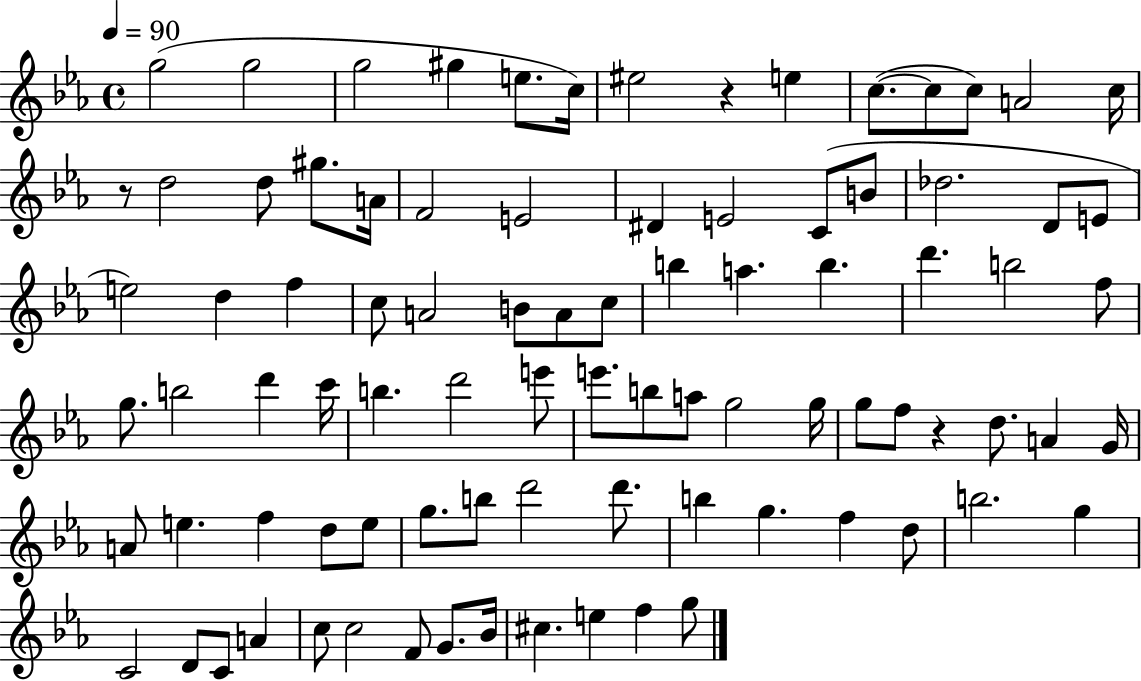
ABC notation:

X:1
T:
M:C
L:1/8
Q:1/4=90
K:Eb
(g4 g4 | g4 ^g2 =e3/2 c/2) | ^e4 z2 =e2 | (c3/2- c c) =A4 c/2 |
z d4 d ^g3/2 =A/2 | F4 =E4 | ^D2 =E4 (C =B | _d6 =D =E |
=e4) d2 f2 | c =A4 =B =A c | =b2 =a3 =b3 | d'3 =b4 f |
g3/2 =b4 d'2 c'/2 | =b3 d'4 =e' | =e'3/2 =b =a g4 g/2 | g f z2 d3/2 =A2 G/2 |
=A =e3 f2 d =e | g3/2 =b d'4 d'3/2 | =b2 g3 f2 d | =b6 g2 |
C4 D C =A2 | c c4 F G3/2 B/2 | ^c3 =e2 f2 g |]